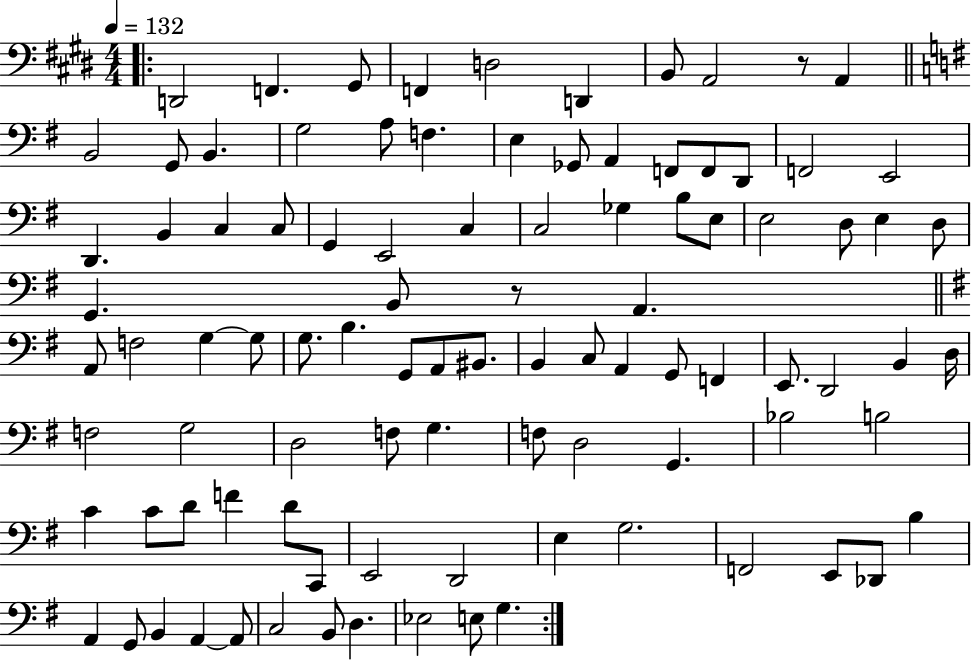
D2/h F2/q. G#2/e F2/q D3/h D2/q B2/e A2/h R/e A2/q B2/h G2/e B2/q. G3/h A3/e F3/q. E3/q Gb2/e A2/q F2/e F2/e D2/e F2/h E2/h D2/q. B2/q C3/q C3/e G2/q E2/h C3/q C3/h Gb3/q B3/e E3/e E3/h D3/e E3/q D3/e G2/q. B2/e R/e A2/q. A2/e F3/h G3/q G3/e G3/e. B3/q. G2/e A2/e B#2/e. B2/q C3/e A2/q G2/e F2/q E2/e. D2/h B2/q D3/s F3/h G3/h D3/h F3/e G3/q. F3/e D3/h G2/q. Bb3/h B3/h C4/q C4/e D4/e F4/q D4/e C2/e E2/h D2/h E3/q G3/h. F2/h E2/e Db2/e B3/q A2/q G2/e B2/q A2/q A2/e C3/h B2/e D3/q. Eb3/h E3/e G3/q.